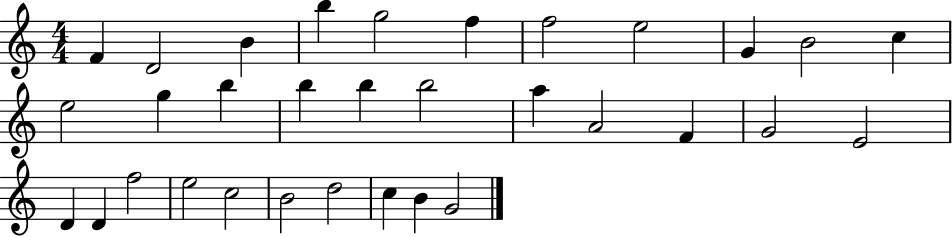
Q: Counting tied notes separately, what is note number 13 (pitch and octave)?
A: G5